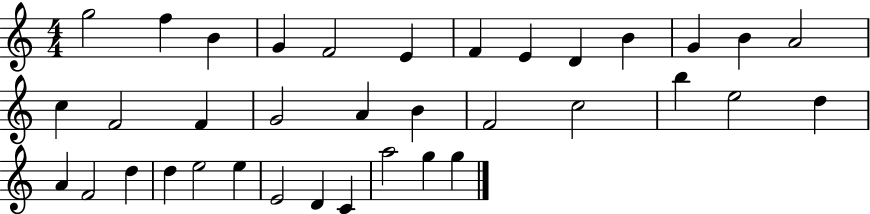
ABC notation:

X:1
T:
M:4/4
L:1/8
K:C
g4 f2 B2 | G2 F4 E2 | F2 E2 D2 B2 | G2 B2 A4 |
c2 F4 F2 | G4 A2 B2 | F4 c4 | b2 e4 d2 |
A2 F4 d2 | d2 e4 e2 | E4 D2 C2 | a4 g2 g2 |]